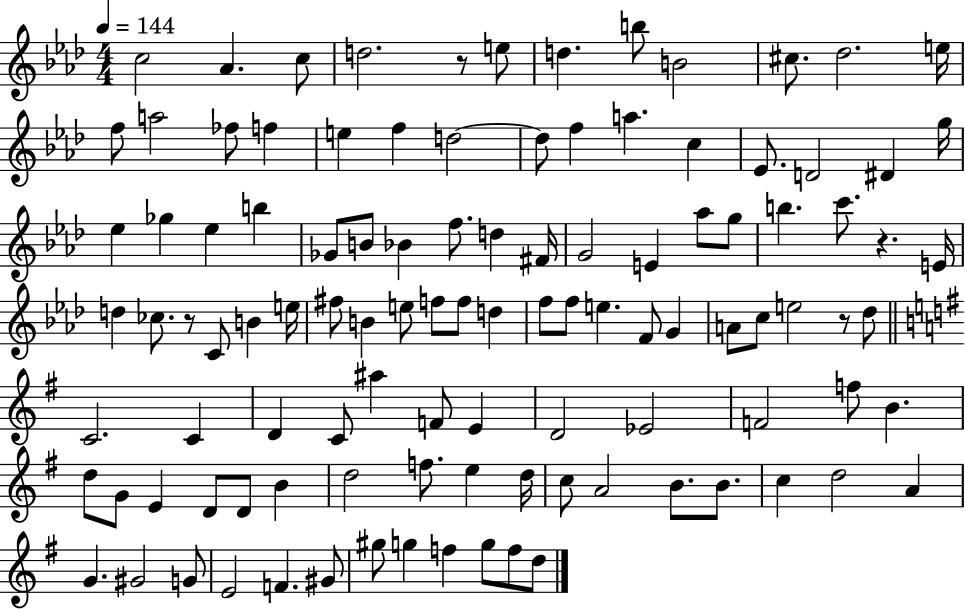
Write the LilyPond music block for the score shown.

{
  \clef treble
  \numericTimeSignature
  \time 4/4
  \key aes \major
  \tempo 4 = 144
  c''2 aes'4. c''8 | d''2. r8 e''8 | d''4. b''8 b'2 | cis''8. des''2. e''16 | \break f''8 a''2 fes''8 f''4 | e''4 f''4 d''2~ | d''8 f''4 a''4. c''4 | ees'8. d'2 dis'4 g''16 | \break ees''4 ges''4 ees''4 b''4 | ges'8 b'8 bes'4 f''8. d''4 fis'16 | g'2 e'4 aes''8 g''8 | b''4. c'''8. r4. e'16 | \break d''4 ces''8. r8 c'8 b'4 e''16 | fis''8 b'4 e''8 f''8 f''8 d''4 | f''8 f''8 e''4. f'8 g'4 | a'8 c''8 e''2 r8 des''8 | \break \bar "||" \break \key g \major c'2. c'4 | d'4 c'8 ais''4 f'8 e'4 | d'2 ees'2 | f'2 f''8 b'4. | \break d''8 g'8 e'4 d'8 d'8 b'4 | d''2 f''8. e''4 d''16 | c''8 a'2 b'8. b'8. | c''4 d''2 a'4 | \break g'4. gis'2 g'8 | e'2 f'4. gis'8 | gis''8 g''4 f''4 g''8 f''8 d''8 | \bar "|."
}